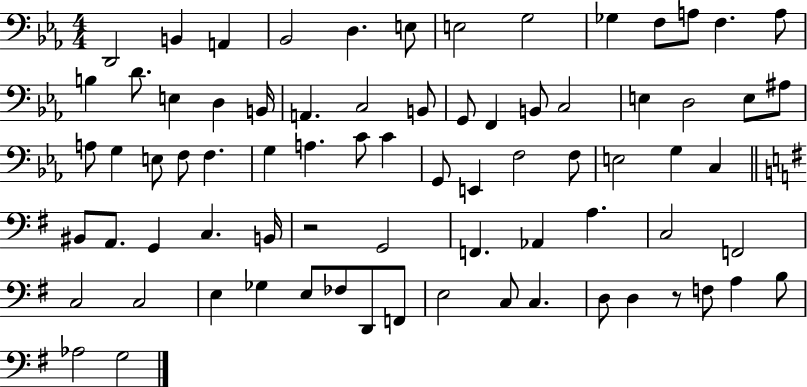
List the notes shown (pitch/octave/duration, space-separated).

D2/h B2/q A2/q Bb2/h D3/q. E3/e E3/h G3/h Gb3/q F3/e A3/e F3/q. A3/e B3/q D4/e. E3/q D3/q B2/s A2/q. C3/h B2/e G2/e F2/q B2/e C3/h E3/q D3/h E3/e A#3/e A3/e G3/q E3/e F3/e F3/q. G3/q A3/q. C4/e C4/q G2/e E2/q F3/h F3/e E3/h G3/q C3/q B#2/e A2/e. G2/q C3/q. B2/s R/h G2/h F2/q. Ab2/q A3/q. C3/h F2/h C3/h C3/h E3/q Gb3/q E3/e Fb3/e D2/e F2/e E3/h C3/e C3/q. D3/e D3/q R/e F3/e A3/q B3/e Ab3/h G3/h